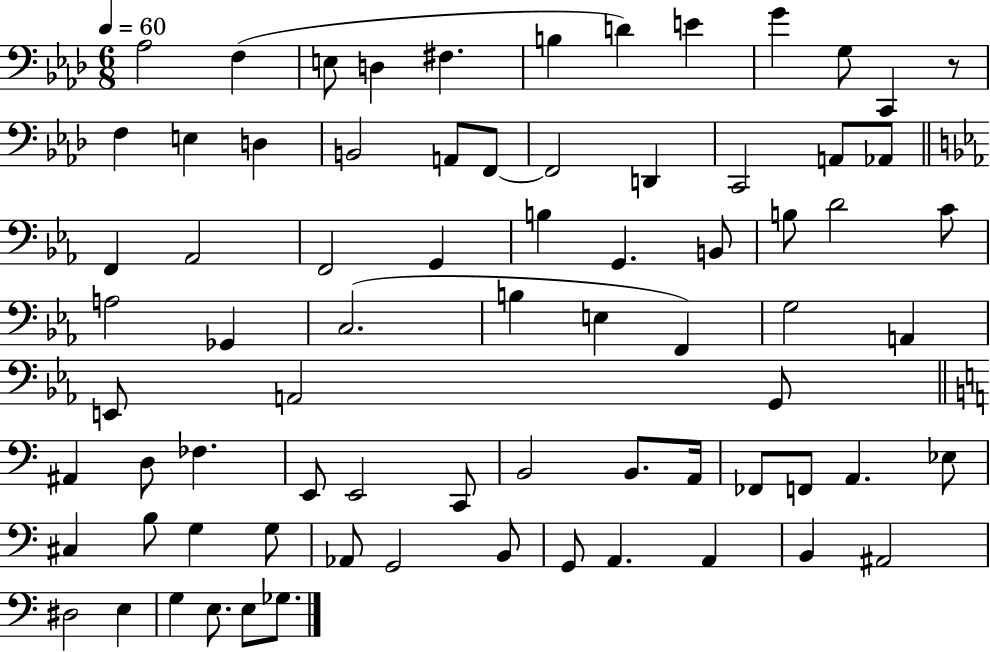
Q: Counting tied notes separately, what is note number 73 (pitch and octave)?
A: E3